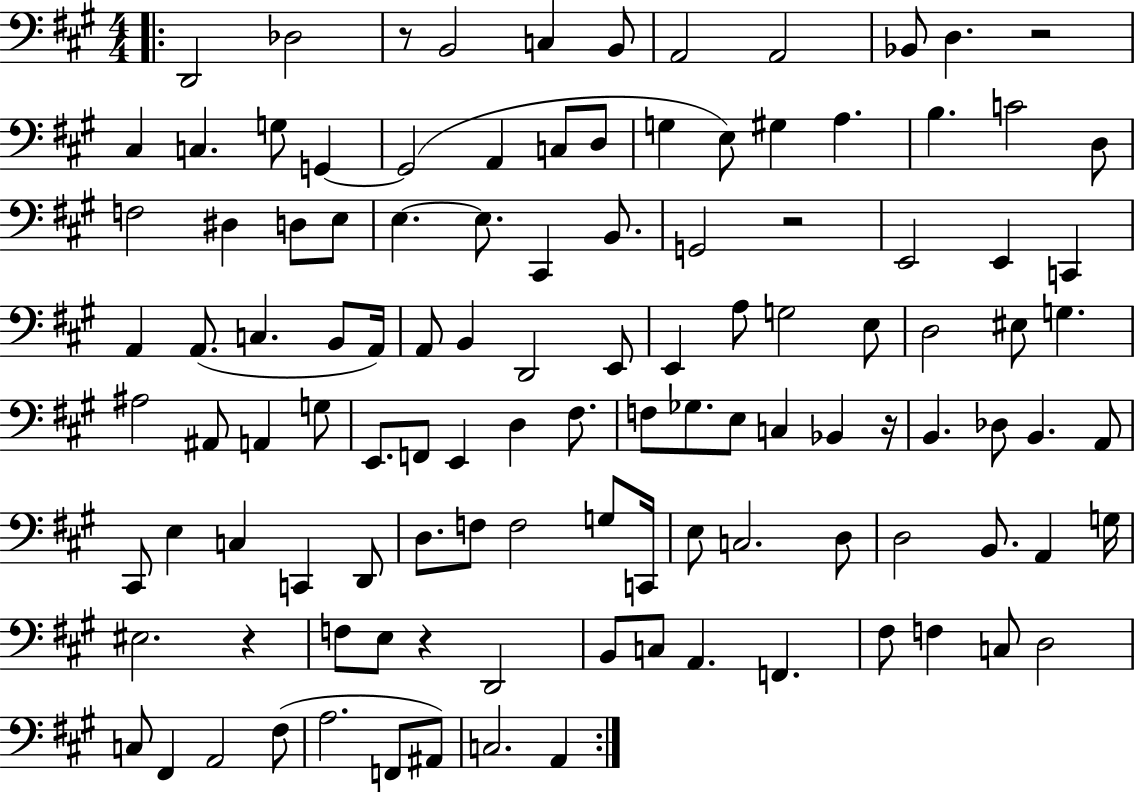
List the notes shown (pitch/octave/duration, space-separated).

D2/h Db3/h R/e B2/h C3/q B2/e A2/h A2/h Bb2/e D3/q. R/h C#3/q C3/q. G3/e G2/q G2/h A2/q C3/e D3/e G3/q E3/e G#3/q A3/q. B3/q. C4/h D3/e F3/h D#3/q D3/e E3/e E3/q. E3/e. C#2/q B2/e. G2/h R/h E2/h E2/q C2/q A2/q A2/e. C3/q. B2/e A2/s A2/e B2/q D2/h E2/e E2/q A3/e G3/h E3/e D3/h E#3/e G3/q. A#3/h A#2/e A2/q G3/e E2/e. F2/e E2/q D3/q F#3/e. F3/e Gb3/e. E3/e C3/q Bb2/q R/s B2/q. Db3/e B2/q. A2/e C#2/e E3/q C3/q C2/q D2/e D3/e. F3/e F3/h G3/e C2/s E3/e C3/h. D3/e D3/h B2/e. A2/q G3/s E#3/h. R/q F3/e E3/e R/q D2/h B2/e C3/e A2/q. F2/q. F#3/e F3/q C3/e D3/h C3/e F#2/q A2/h F#3/e A3/h. F2/e A#2/e C3/h. A2/q